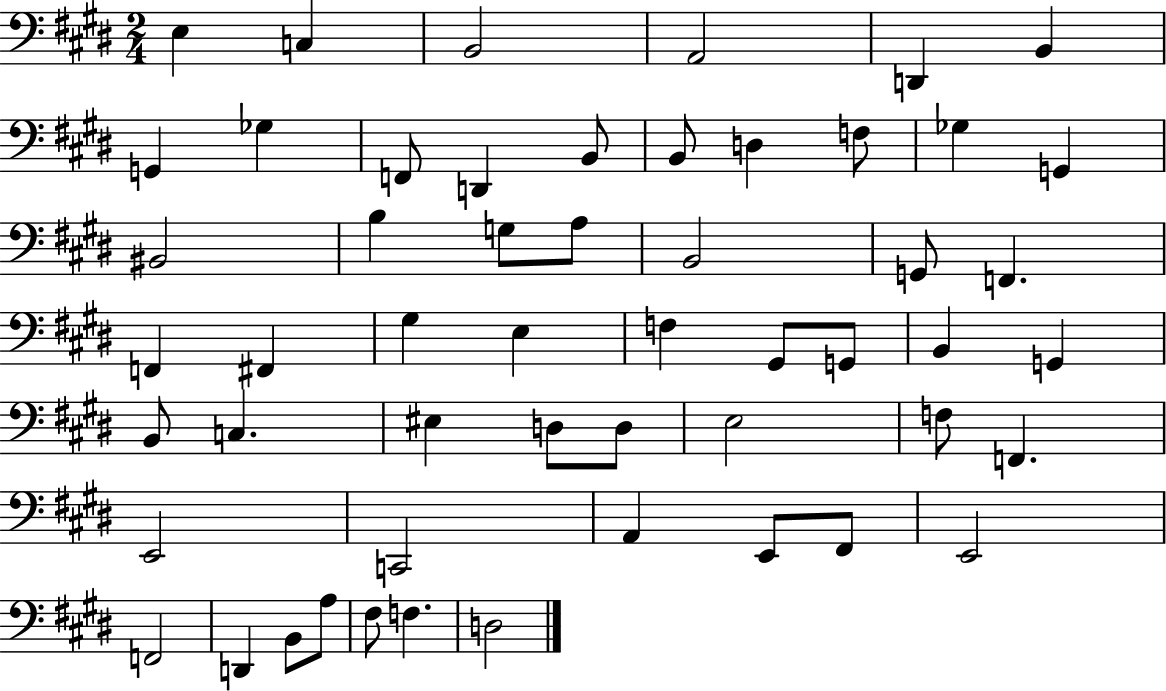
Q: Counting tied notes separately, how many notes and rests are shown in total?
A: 53